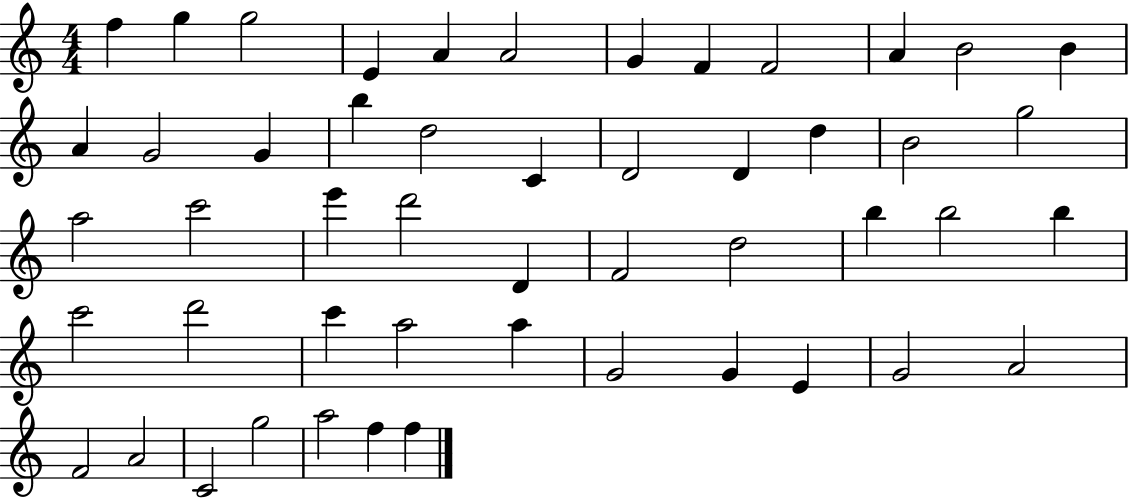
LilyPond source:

{
  \clef treble
  \numericTimeSignature
  \time 4/4
  \key c \major
  f''4 g''4 g''2 | e'4 a'4 a'2 | g'4 f'4 f'2 | a'4 b'2 b'4 | \break a'4 g'2 g'4 | b''4 d''2 c'4 | d'2 d'4 d''4 | b'2 g''2 | \break a''2 c'''2 | e'''4 d'''2 d'4 | f'2 d''2 | b''4 b''2 b''4 | \break c'''2 d'''2 | c'''4 a''2 a''4 | g'2 g'4 e'4 | g'2 a'2 | \break f'2 a'2 | c'2 g''2 | a''2 f''4 f''4 | \bar "|."
}